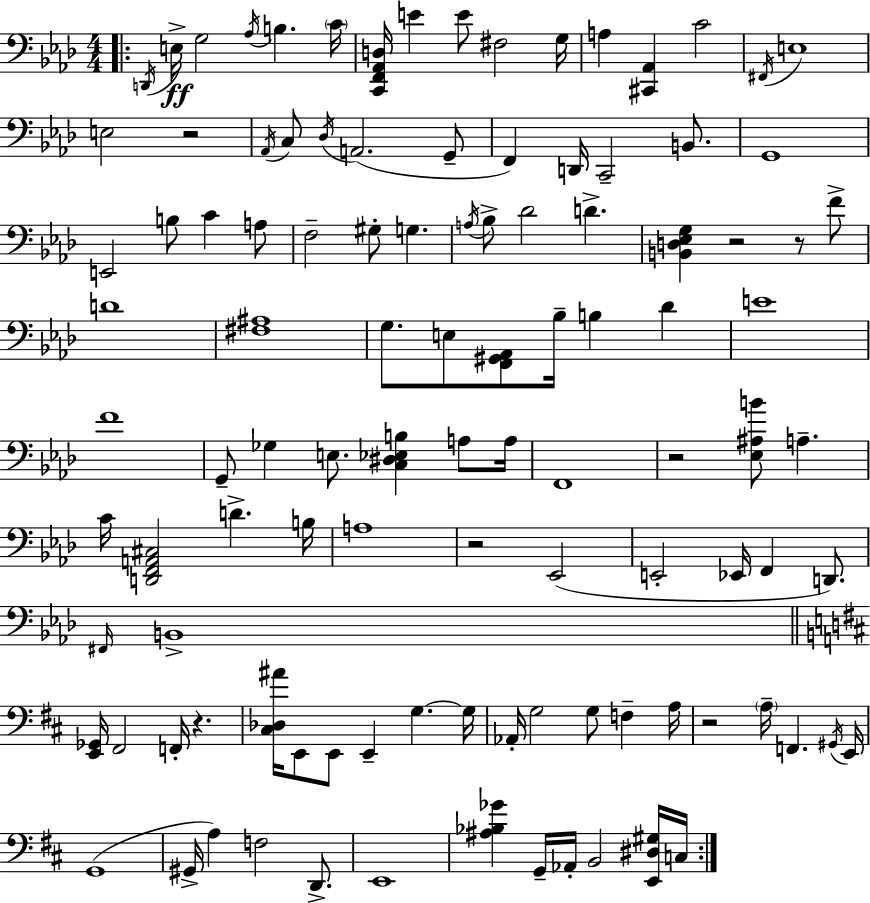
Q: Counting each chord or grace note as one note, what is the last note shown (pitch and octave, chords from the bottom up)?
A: C3